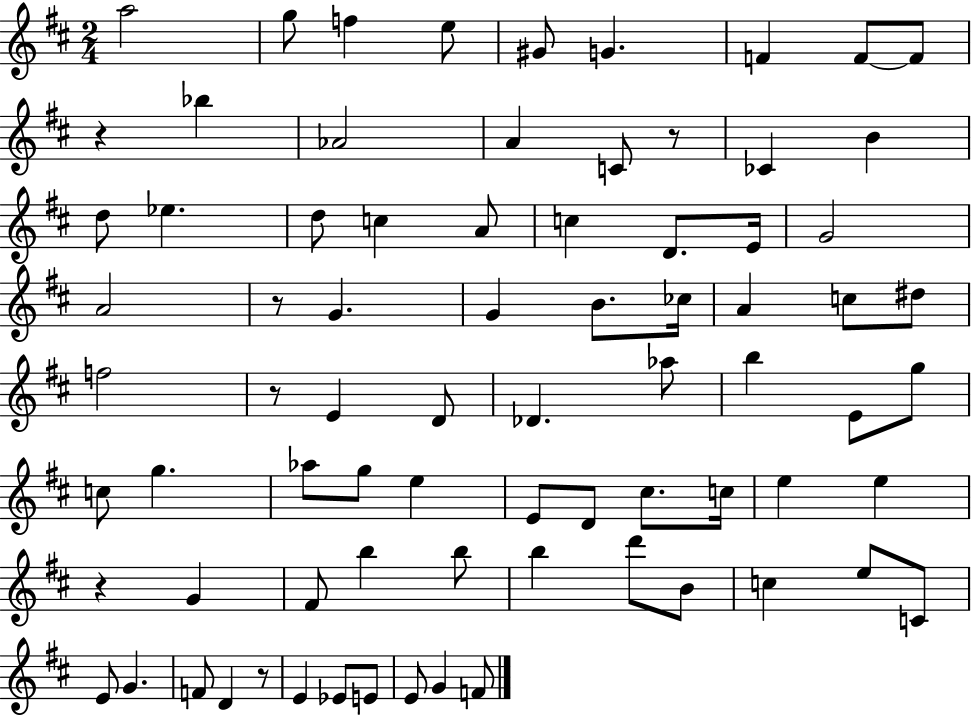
{
  \clef treble
  \numericTimeSignature
  \time 2/4
  \key d \major
  a''2 | g''8 f''4 e''8 | gis'8 g'4. | f'4 f'8~ f'8 | \break r4 bes''4 | aes'2 | a'4 c'8 r8 | ces'4 b'4 | \break d''8 ees''4. | d''8 c''4 a'8 | c''4 d'8. e'16 | g'2 | \break a'2 | r8 g'4. | g'4 b'8. ces''16 | a'4 c''8 dis''8 | \break f''2 | r8 e'4 d'8 | des'4. aes''8 | b''4 e'8 g''8 | \break c''8 g''4. | aes''8 g''8 e''4 | e'8 d'8 cis''8. c''16 | e''4 e''4 | \break r4 g'4 | fis'8 b''4 b''8 | b''4 d'''8 b'8 | c''4 e''8 c'8 | \break e'8 g'4. | f'8 d'4 r8 | e'4 ees'8 e'8 | e'8 g'4 f'8 | \break \bar "|."
}